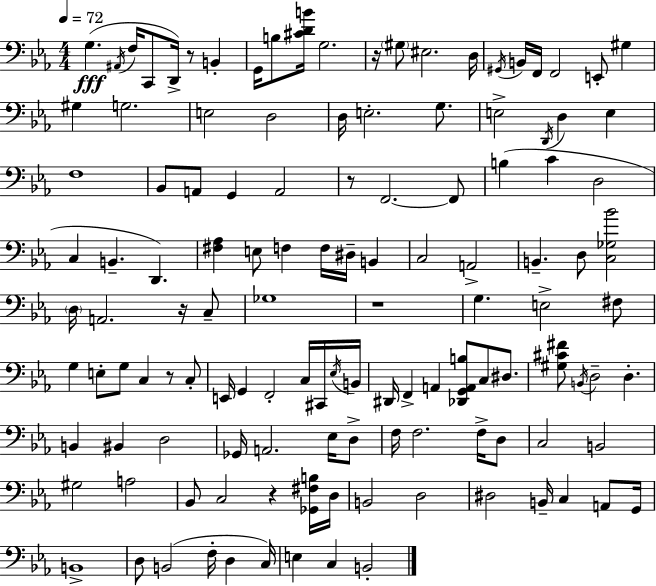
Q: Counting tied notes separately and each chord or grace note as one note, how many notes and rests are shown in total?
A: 125